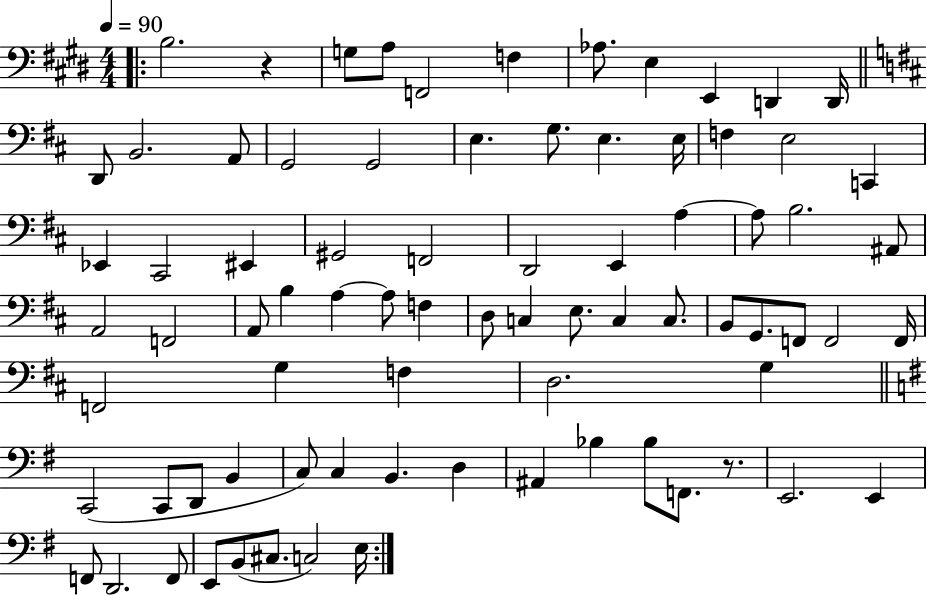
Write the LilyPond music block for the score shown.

{
  \clef bass
  \numericTimeSignature
  \time 4/4
  \key e \major
  \tempo 4 = 90
  \repeat volta 2 { \bar ".|:" b2. r4 | g8 a8 f,2 f4 | aes8. e4 e,4 d,4 d,16 | \bar "||" \break \key d \major d,8 b,2. a,8 | g,2 g,2 | e4. g8. e4. e16 | f4 e2 c,4 | \break ees,4 cis,2 eis,4 | gis,2 f,2 | d,2 e,4 a4~ | a8 b2. ais,8 | \break a,2 f,2 | a,8 b4 a4~ a8 f4 | d8 c4 e8. c4 c8. | b,8 g,8. f,8 f,2 f,16 | \break f,2 g4 f4 | d2. g4 | \bar "||" \break \key e \minor c,2( c,8 d,8 b,4 | c8) c4 b,4. d4 | ais,4 bes4 bes8 f,8. r8. | e,2. e,4 | \break f,8 d,2. f,8 | e,8 b,8( cis8. c2) e16 | }
}